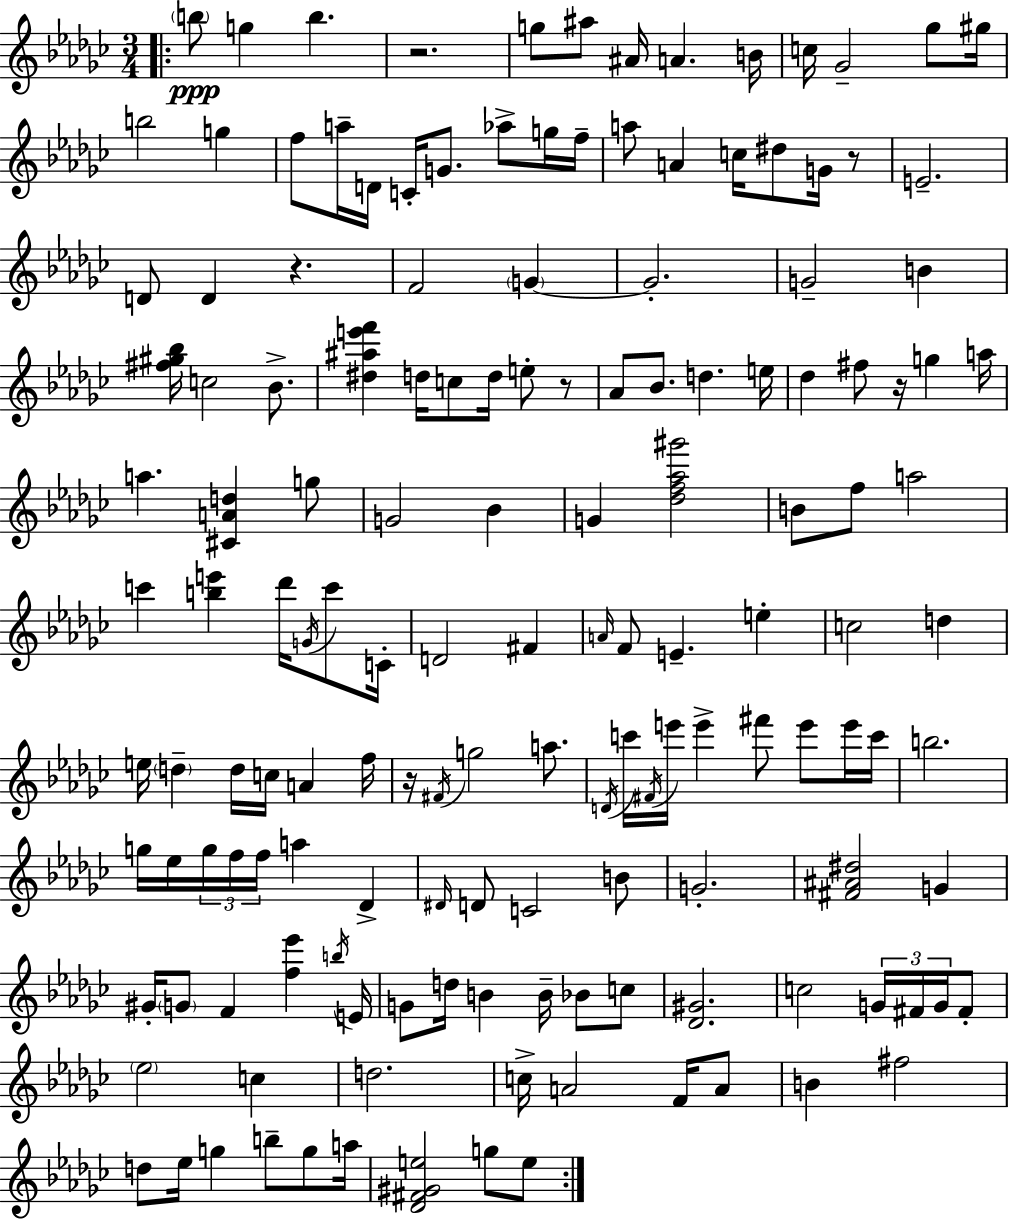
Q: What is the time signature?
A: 3/4